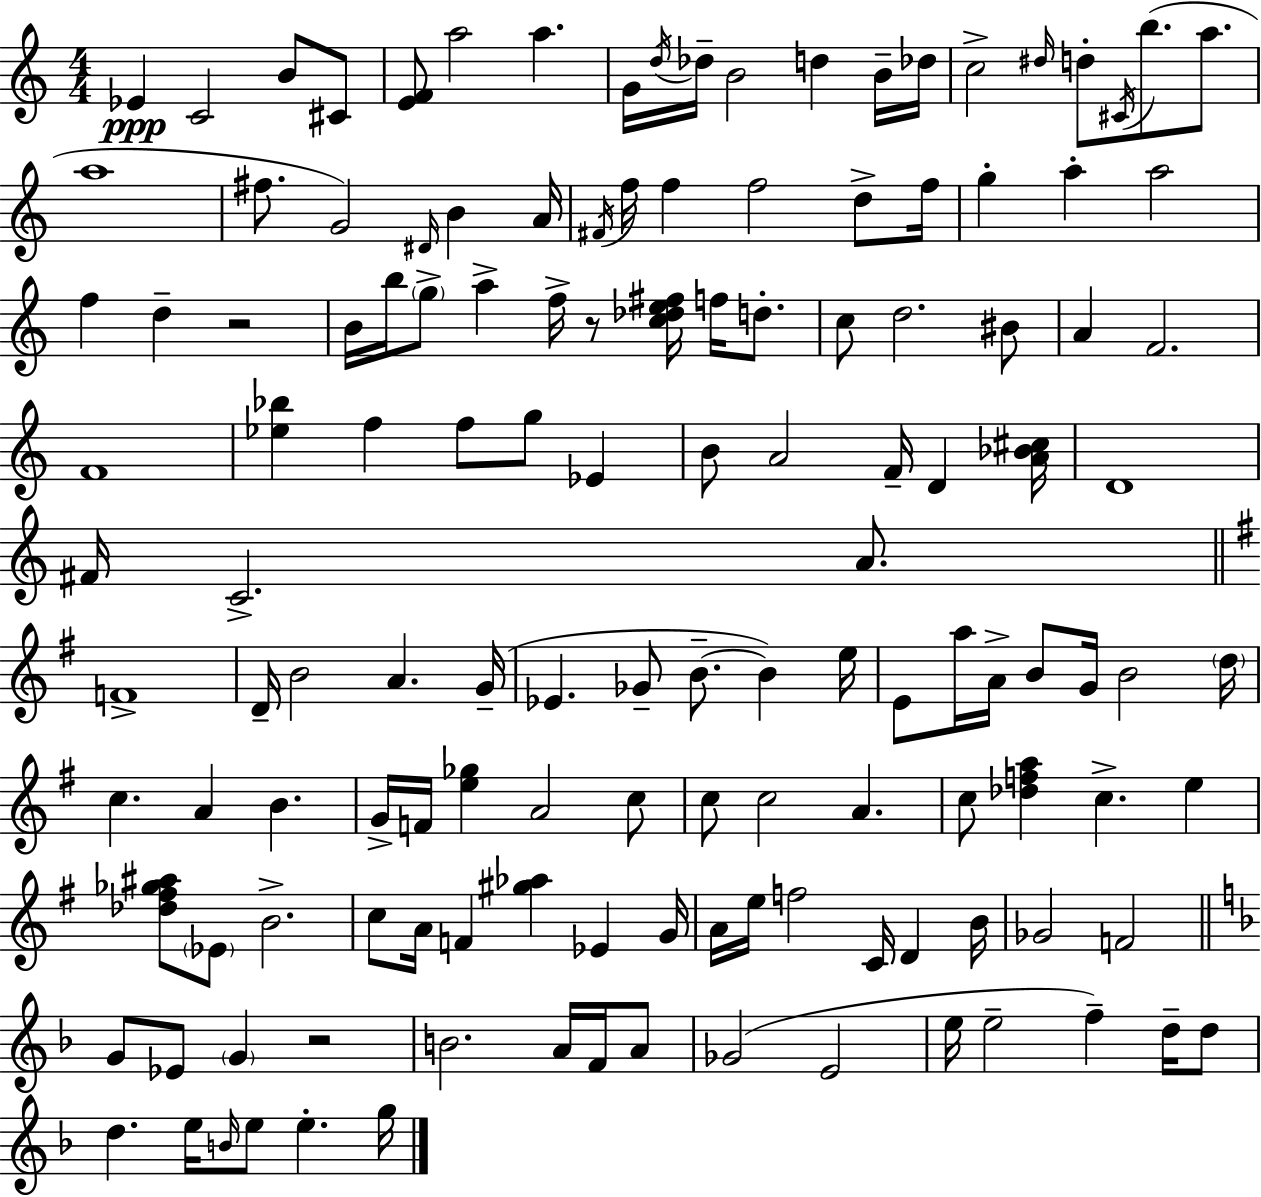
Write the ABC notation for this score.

X:1
T:
M:4/4
L:1/8
K:C
!ppp!_E2 C4 B ^C | [EF] a4 a3 | G/2 {/d/2} !tenuto!_d/2 B4 =d2 !tenuto!B/2 _d/2 | !accent!c4 {^d/2} .=d {/^C/2} (b3/2 a3/2 |
a8 | ^f3/2 G4) {^D/2} B2 A/2 | {/^F/2} =f/2 =f2 =f4 !accent!d =f/2 | .g2 .a2 a4 |
f2 !tenuto!d2 z4 | B/2 b/2 !accent!g !accent!a2 !accent!f/2 z [c_de^f]/2 =f/2 .=d3/2 | c d6 ^B | A2 F6 |
F8 | [_e_b]2 f2 f g _E2 | B A4 !tenuto!F/2 D2 [A_B^c]/2 | D8 |
^F/2 !accent!C6 A3/2 ||
K:Em
!accent!=F8 | !tenuto!D/2 B4 A3 (!tenuto!G/2 | _E3 !tenuto!_G !tenuto!B3/2- B2) =e/2 | E a/2 !accent!A/2 B G/2 B4 d/2 |
c3 A2 B3 | !accent!G/2 =F/2 [e_g]2 A4 c | c c4 A3 | c [_d=fa]2 !accent!c3 e2 |
[_df_g^a] _E !accent!B6 | c A/2 =F2 [^g_a]2 _E2 =G/2 | A/2 e/2 =f4 C/2 D2 B/2 | _G4 =F4 ||
K:F
G _E G2 z4 | =B6 A/2 F/2 A | (_G4 E4 | e/2 !tenuto!e4 !tenuto!f2) !tenuto!d/2 d |
d3 e/2 {=B/2} e .e3 g/2 |]